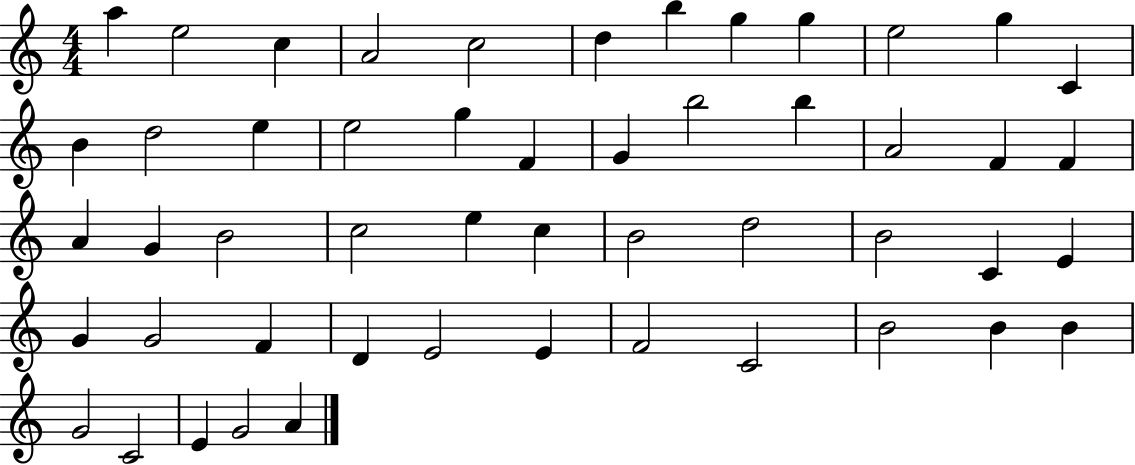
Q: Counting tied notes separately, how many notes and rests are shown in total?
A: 51